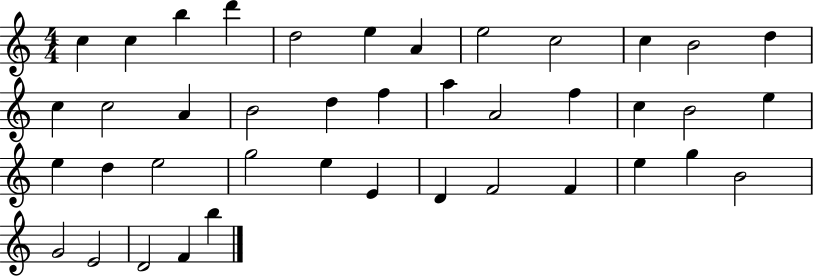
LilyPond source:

{
  \clef treble
  \numericTimeSignature
  \time 4/4
  \key c \major
  c''4 c''4 b''4 d'''4 | d''2 e''4 a'4 | e''2 c''2 | c''4 b'2 d''4 | \break c''4 c''2 a'4 | b'2 d''4 f''4 | a''4 a'2 f''4 | c''4 b'2 e''4 | \break e''4 d''4 e''2 | g''2 e''4 e'4 | d'4 f'2 f'4 | e''4 g''4 b'2 | \break g'2 e'2 | d'2 f'4 b''4 | \bar "|."
}